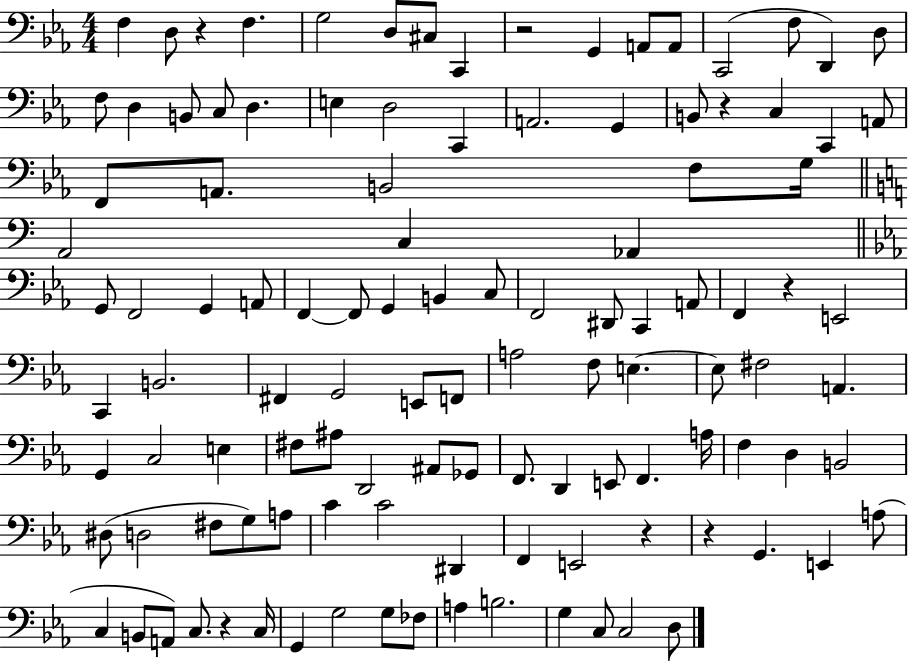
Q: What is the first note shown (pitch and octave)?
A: F3